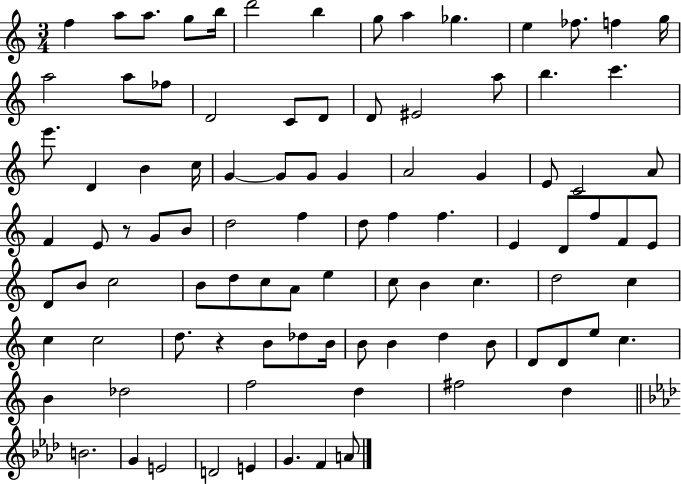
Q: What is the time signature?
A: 3/4